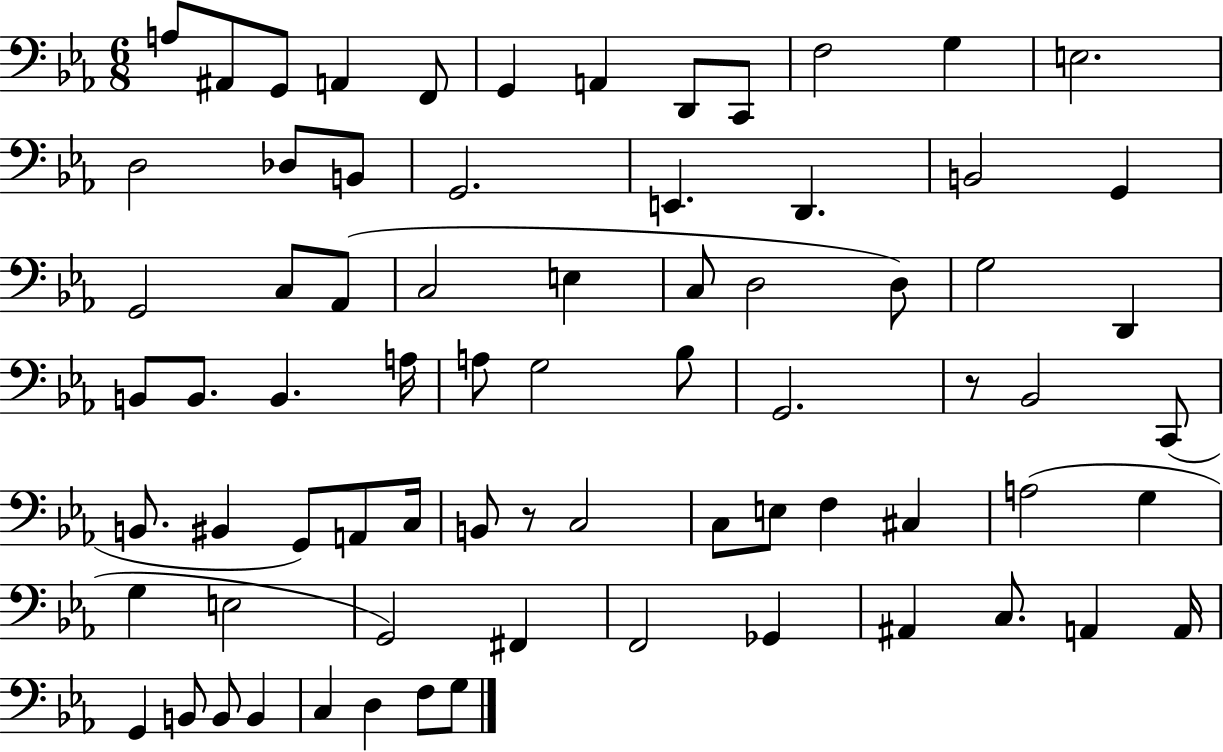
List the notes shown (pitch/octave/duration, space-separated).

A3/e A#2/e G2/e A2/q F2/e G2/q A2/q D2/e C2/e F3/h G3/q E3/h. D3/h Db3/e B2/e G2/h. E2/q. D2/q. B2/h G2/q G2/h C3/e Ab2/e C3/h E3/q C3/e D3/h D3/e G3/h D2/q B2/e B2/e. B2/q. A3/s A3/e G3/h Bb3/e G2/h. R/e Bb2/h C2/e B2/e. B#2/q G2/e A2/e C3/s B2/e R/e C3/h C3/e E3/e F3/q C#3/q A3/h G3/q G3/q E3/h G2/h F#2/q F2/h Gb2/q A#2/q C3/e. A2/q A2/s G2/q B2/e B2/e B2/q C3/q D3/q F3/e G3/e